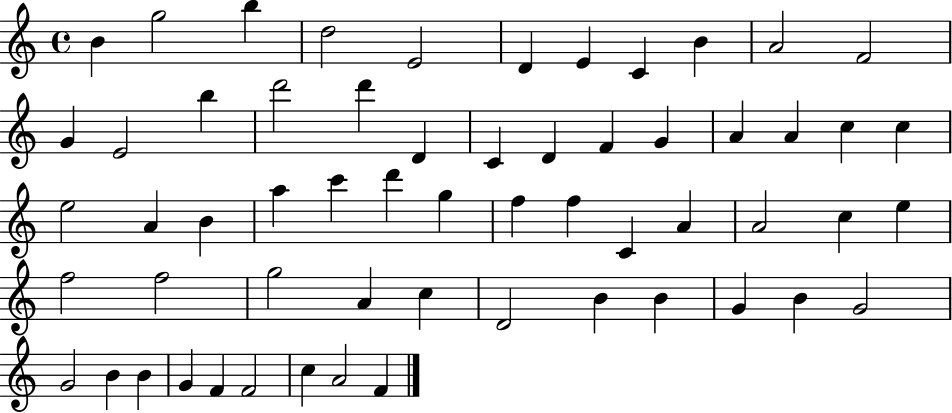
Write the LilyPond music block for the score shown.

{
  \clef treble
  \time 4/4
  \defaultTimeSignature
  \key c \major
  b'4 g''2 b''4 | d''2 e'2 | d'4 e'4 c'4 b'4 | a'2 f'2 | \break g'4 e'2 b''4 | d'''2 d'''4 d'4 | c'4 d'4 f'4 g'4 | a'4 a'4 c''4 c''4 | \break e''2 a'4 b'4 | a''4 c'''4 d'''4 g''4 | f''4 f''4 c'4 a'4 | a'2 c''4 e''4 | \break f''2 f''2 | g''2 a'4 c''4 | d'2 b'4 b'4 | g'4 b'4 g'2 | \break g'2 b'4 b'4 | g'4 f'4 f'2 | c''4 a'2 f'4 | \bar "|."
}